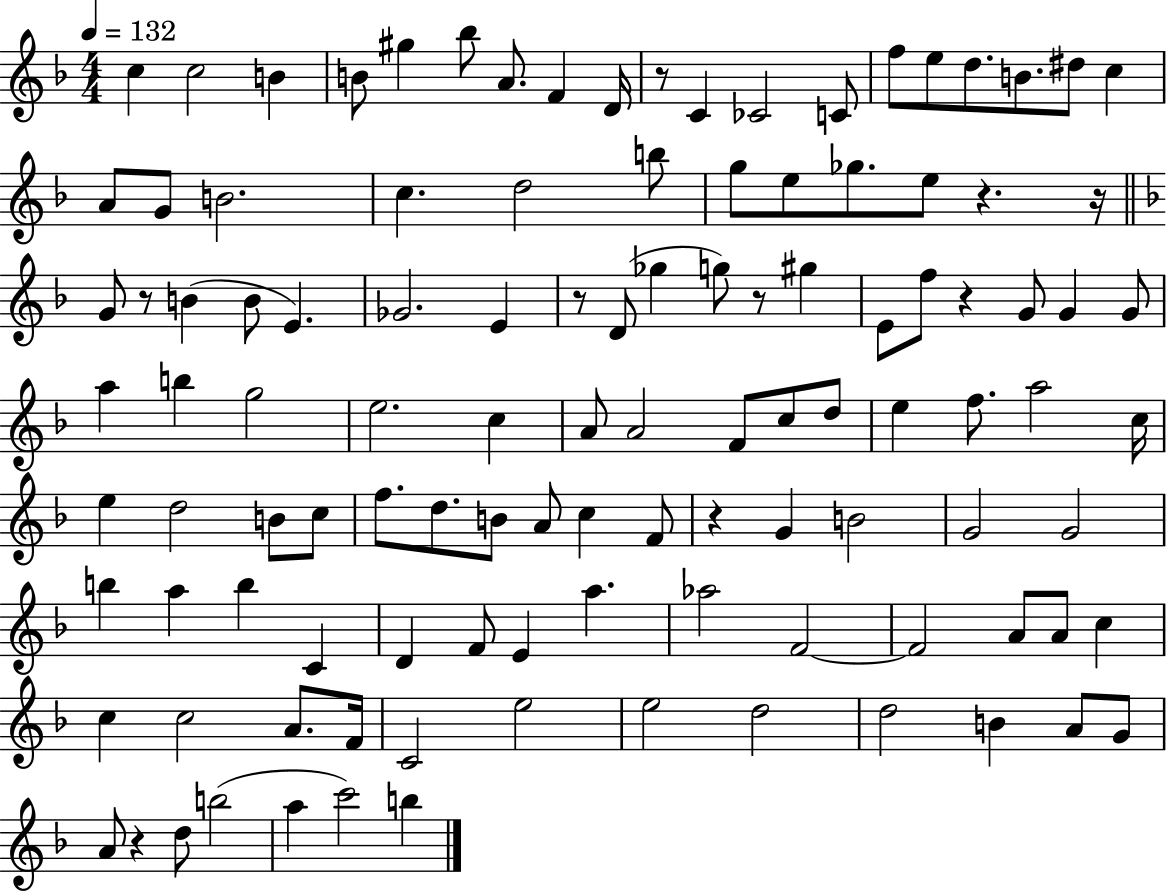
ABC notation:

X:1
T:
M:4/4
L:1/8
Q:1/4=132
K:F
c2 c4 =B2 | =B ^g2 _b A3/2 F2 D/2 | z C2 _C4 =C | f e d3/2 =B3/2 ^d c2 |
A G =B6 | c3 d4 =b | g e _g3/2 e z3 z/2 ||
K:F
G z (=B2 =B E3) | _G6 E2 | z (D _g2 =g) z ^g2 | E f z2 G G2 G |
a2 =b2 g4 | e6 c2 | A A4 F c d | e2 f3/2 a4 c/2 |
e2 d4 =B c | f3/2 d3/2 =B A c2 F | z2 G2 =B4 | G4 G4 |
=b2 a2 =b2 C2 | D2 F E2 a3 | _a4 F4- | F4 A A c2 |
c2 c4 A3/2 F/2 | C4 e4 | e4 d4 | d4 =B2 A G |
A z2 d (=b4 | a2 c'4) =b2 |]